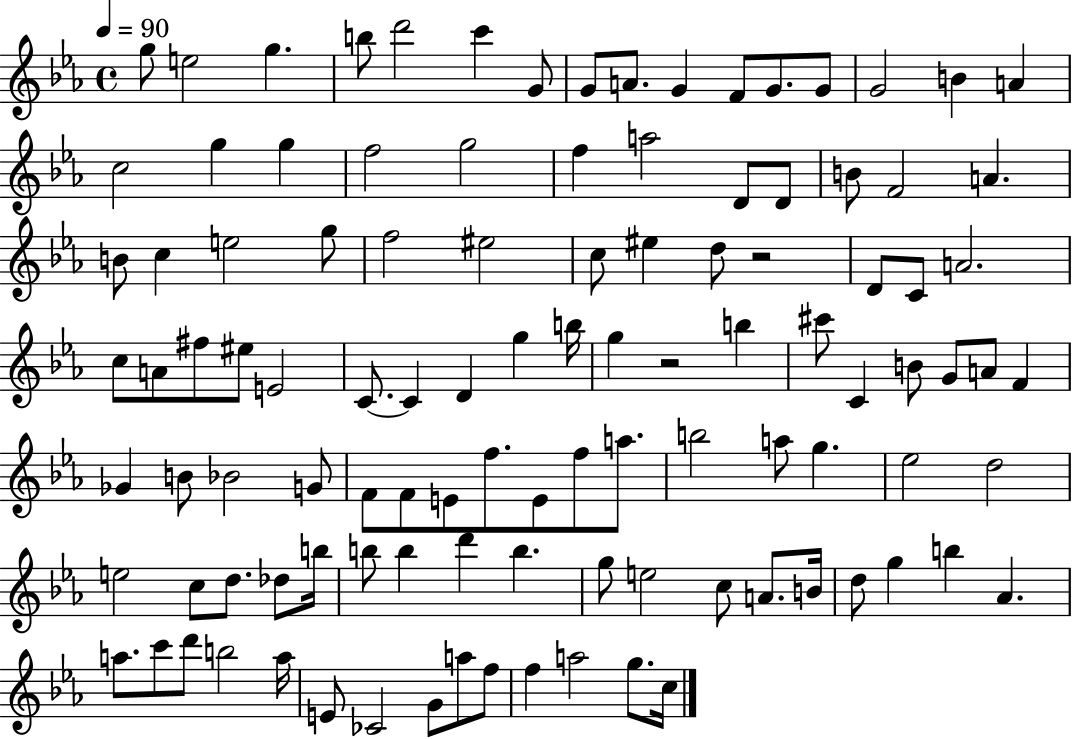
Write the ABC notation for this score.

X:1
T:
M:C
L:1/8
Q:1/4=90
K:Eb
g =e4 g3 | =b d'4 c'2 G | G =A3/2 G2 F G3/2 G | G4 =B2 =A2 |
c4 g2 g2 | f4 g4 | f2 =a4 D D | =B F4 =A3 |
=B c2 =e4 g | f4 ^e4 | c ^e2 d z4 | D C =A6 |
c =A ^f ^e =E4 | C3/2- C2 D2 g2 =b/2 | g2 z4 =b2 | ^c' =C2 =B G =A F2 |
_G2 =B _B4 =G | F F =E f3/2 =E f =a3/2 | =b4 =a g3 | e4 d4 |
=e4 c d3/2 _d =b/2 | =b =b2 d'2 =b3 | g =e4 c =A3/2 =B/2 | d g2 =b2 A3 |
=a3/2 c' d' =b4 =a/2 | =E _C4 G =a f | f2 =a4 g3/2 c/2 |]